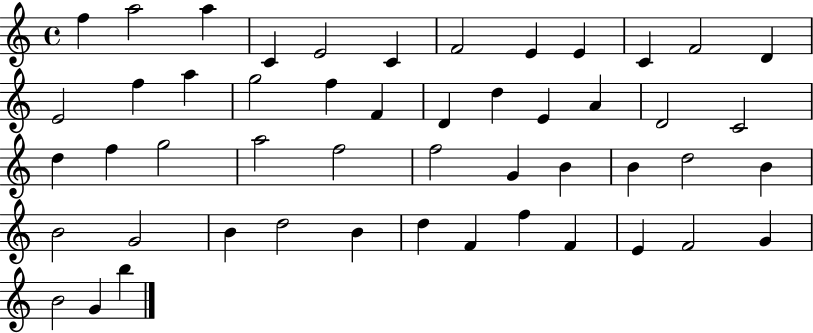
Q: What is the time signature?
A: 4/4